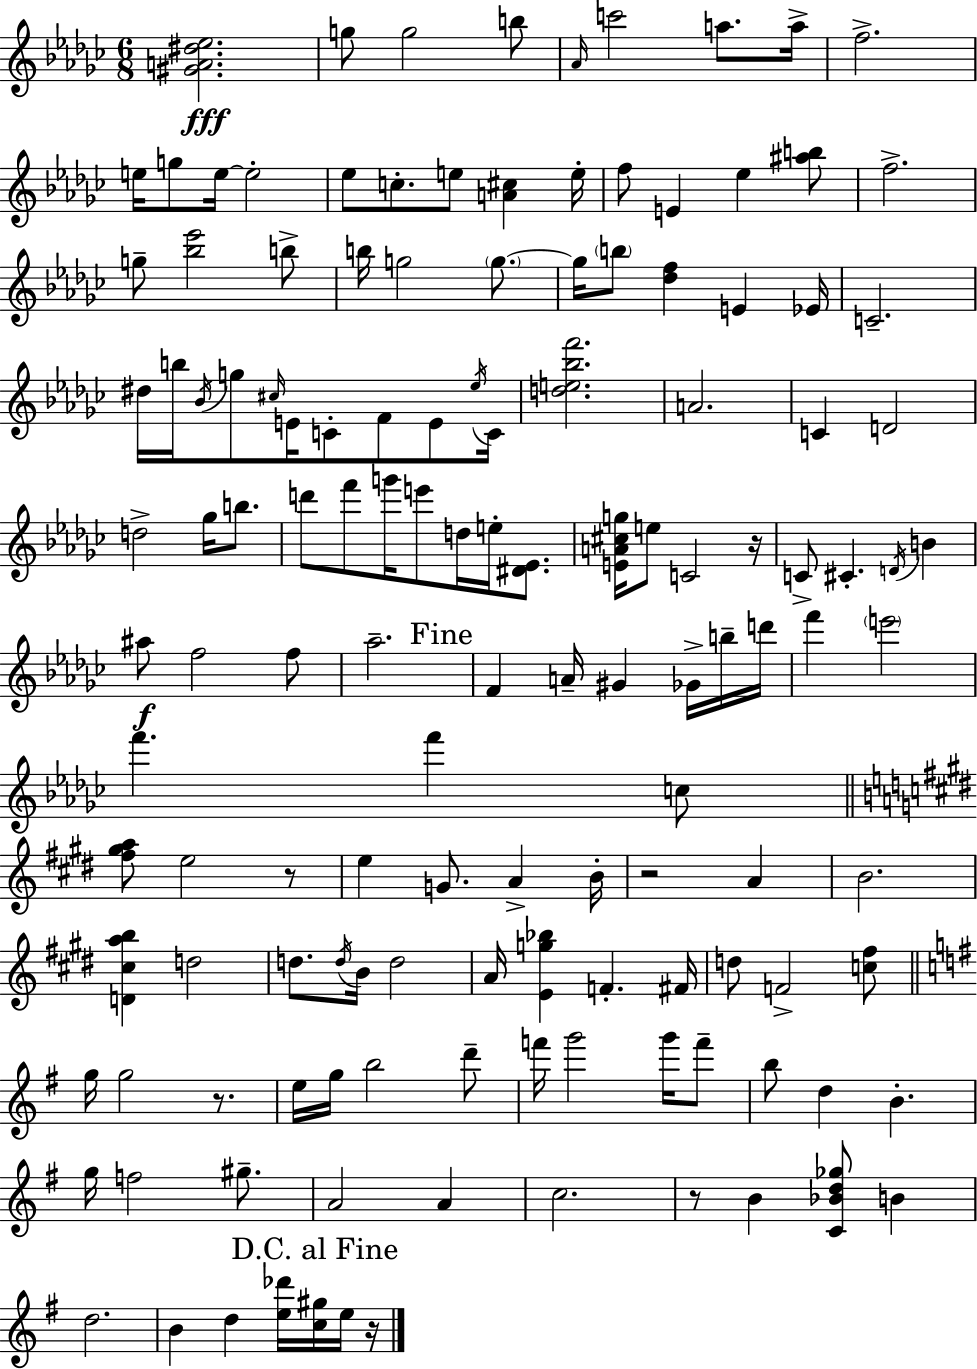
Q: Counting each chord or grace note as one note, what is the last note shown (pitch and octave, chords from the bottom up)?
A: E5